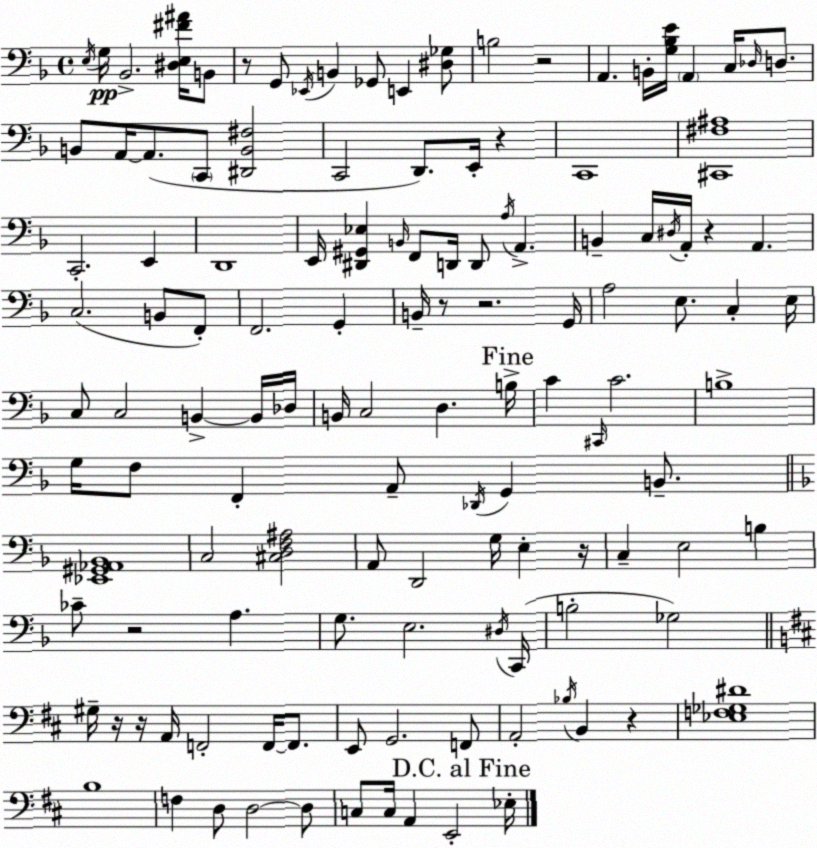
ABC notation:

X:1
T:
M:C
L:1/8
K:F clef=bass
{/E,/2} !pp!G,/2 !accent!B,,6 [^D,E,^F^A]/2 =B,, | z G,, {/_E,,/2} =B,,2 _G,, =E,,2 [^D,_G,] | =B,4 z4 | A,,3 .=B,,/2 [G,_B,E]/2 A,,2 C,/2 {_D,/2} =D,3/2 |
=B,, A,,/2- (A,,3/2 C,, [^D,,=B,,^F,]4 | C,,4 D,,3/2) .E,,/2 z2 | C,,8 | [^C,,^F,^A,]8 |
.C,,6 E,,2 | D,,8 | E,,/2 [^D,,^G,,_E,]2 {=B,,/2} F,, =D,,/2 =D,, {/A,/2} !accent!A,,3 | !tenuto!=B,,2 C,/2 {/^D,/2} .A,,/2 z2 A,,3 |
(C,6 =B,, .F,,) | F,,6 .G,,2 | !tenuto!=B,,/2 z z6 G,,/2 | A,4 E,3/2 .C,2 E,/2 |
C, C,4 !accent!=B,,2- =B,,/2 _D,/2 | =B,,/2 C,4 D,3 !accent!=B,/2 "^Fine"| C2 {^C,,/2} =C6 | !accent!=B,8 |
G,/2 F, .F,,2 !tenuto!A,, {/_D,,/2} G,,2 !tenuto!=B,,3/2 ||
K:Dm clef=bass
[_E,,^G,,_A,,B,,]8 | C,4 [^C,D,F,^A,]4 | A,, D,,4 G,/2 .E,2 z/2 | !tenuto!C,2 E,4 =B,2 |
!tenuto!_C z4 A,3 | G,3/2 E,6 {/^D,/2} (C,,/2 | .=B,4 _G,4) ||
K:D clef=bass
!tenuto!^G,/2 z/2 z/2 A,,/2 .=F,,4 =F,,/2- =F,,3/2 | E,, G,,6 =F,, | .A,,4 {/_B,/2} =B,,2 z2 | [_E,=F,_G,^D]8 |
B,8 | =F,2 D, D,4- D, | =C, =C,/2 A,,2 .E,,4 ._E,/2 "^D.C. al Fine"|]